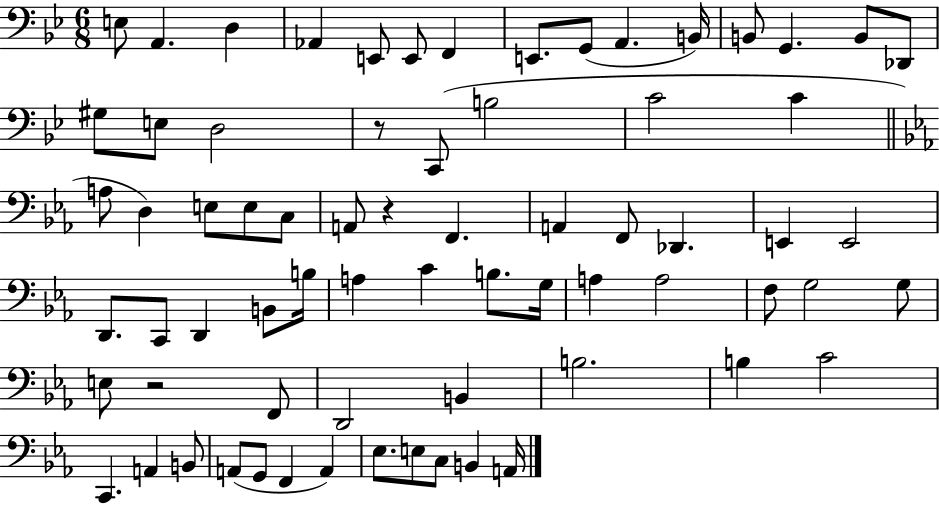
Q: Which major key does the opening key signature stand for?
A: Bb major